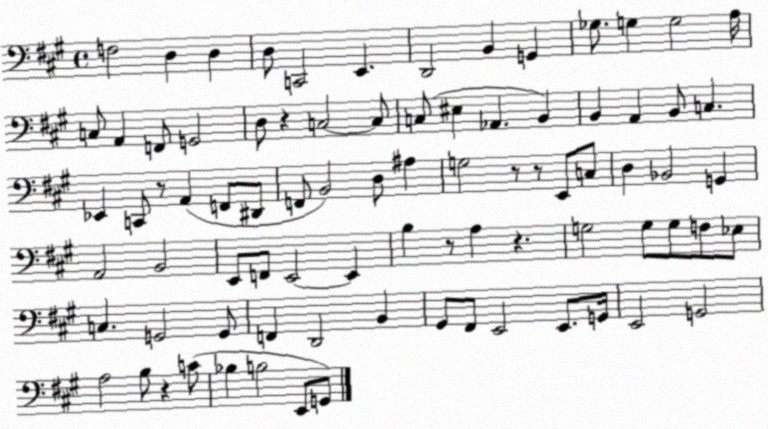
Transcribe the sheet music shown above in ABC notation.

X:1
T:
M:C
L:1/8
K:A clef=bass
=F,4 D,2 D,2 | D, =C,,4 E,,3 | D,,4 B,,2 =G,,2 | _G,3/2 =G,2 =G,4 A,/2 |
=C, A,,2 =F,, =G,,4 | D, z2 =C,4- =C, | (=C, ^E,2 _A,,3 B,,2) | B,,2 A,,2 B,, =C,3 |
_E,,2 =C,, z (A,,2 =F,, ^D,, | =F,, B,,4) D, ^A,2 | =G,4 z z E,, =C, | D,2 _B,,4 =G,,2 |
A,,4 B,,4 | E,, =F,, E,,4- E,,2 | B,2 z A,2 z3 | =G,4 =G, =G, =F, _E, |
=C,3 =G,,4 =G,, | =F,,2 D,,4 B,,2 | G,, F,, E,,4 E,,3/2 =G,,/2 | E,,4 =G,,4 |
A,4 B, z2 (=C | _B,2 =B,4 E,, =G,,) |]